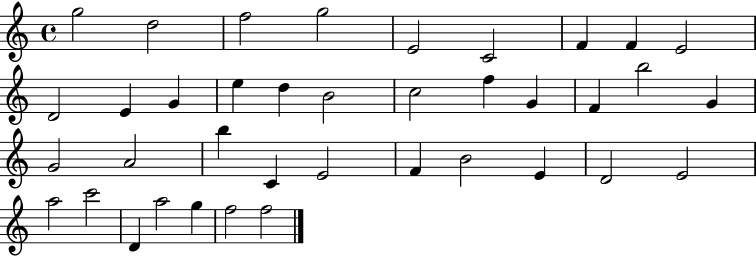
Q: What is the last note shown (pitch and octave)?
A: F5